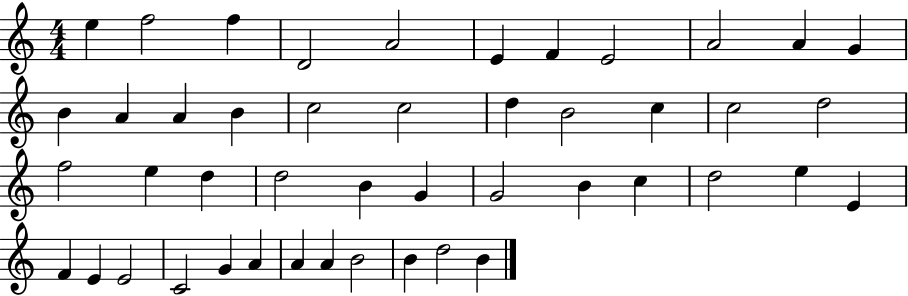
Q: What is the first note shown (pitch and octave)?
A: E5